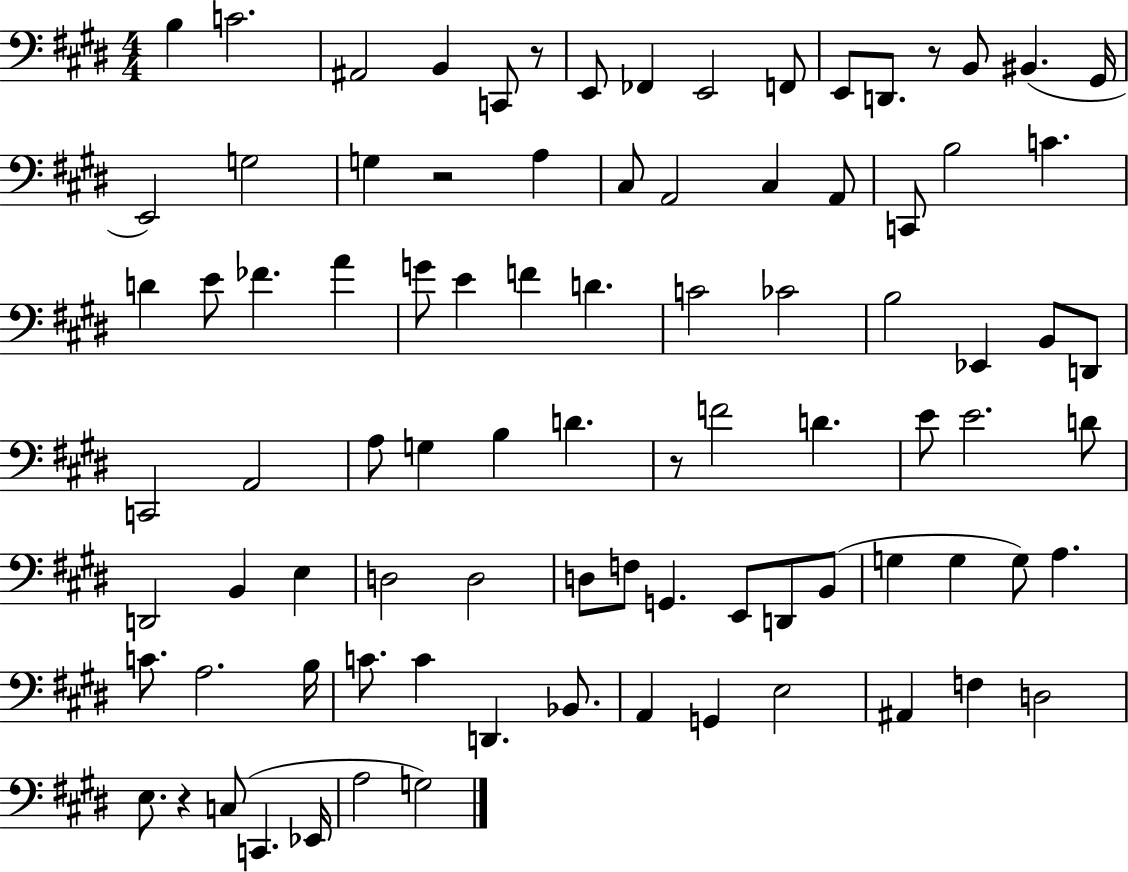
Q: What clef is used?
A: bass